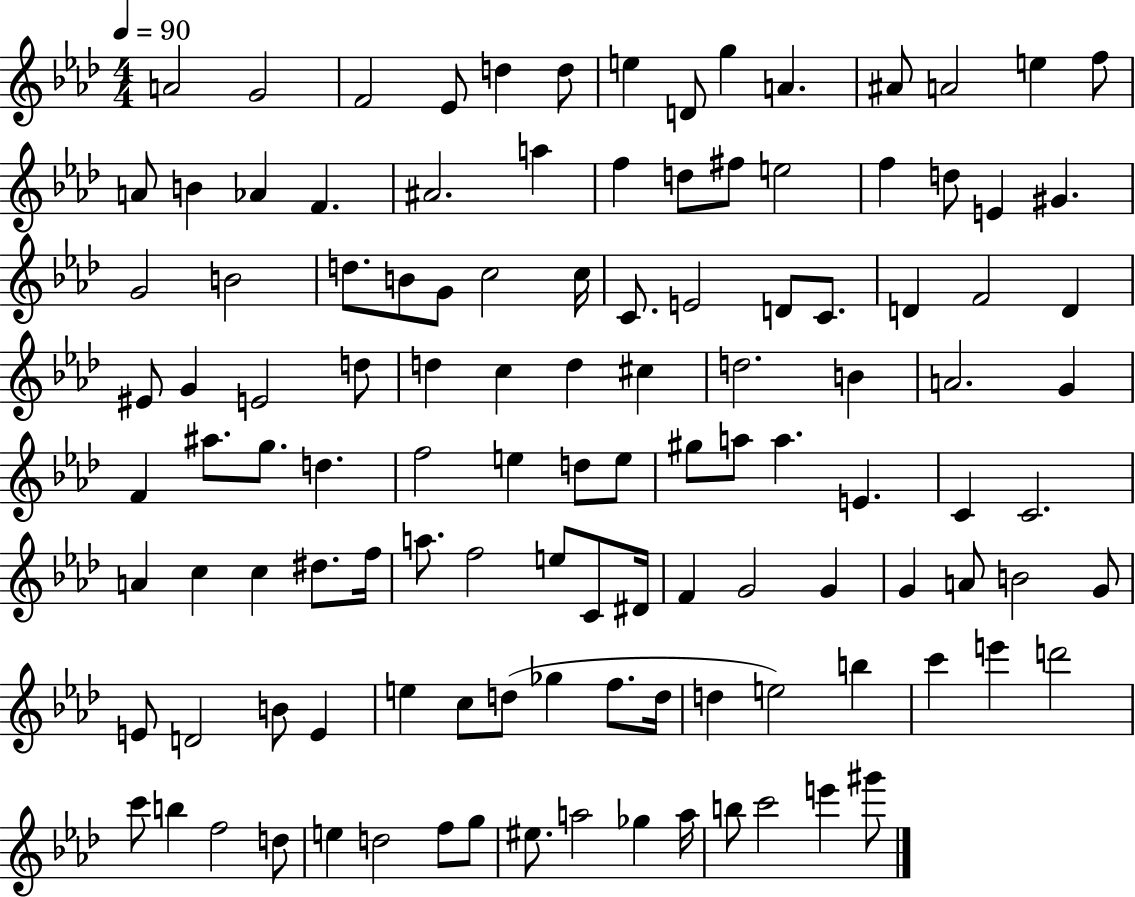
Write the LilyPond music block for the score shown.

{
  \clef treble
  \numericTimeSignature
  \time 4/4
  \key aes \major
  \tempo 4 = 90
  a'2 g'2 | f'2 ees'8 d''4 d''8 | e''4 d'8 g''4 a'4. | ais'8 a'2 e''4 f''8 | \break a'8 b'4 aes'4 f'4. | ais'2. a''4 | f''4 d''8 fis''8 e''2 | f''4 d''8 e'4 gis'4. | \break g'2 b'2 | d''8. b'8 g'8 c''2 c''16 | c'8. e'2 d'8 c'8. | d'4 f'2 d'4 | \break eis'8 g'4 e'2 d''8 | d''4 c''4 d''4 cis''4 | d''2. b'4 | a'2. g'4 | \break f'4 ais''8. g''8. d''4. | f''2 e''4 d''8 e''8 | gis''8 a''8 a''4. e'4. | c'4 c'2. | \break a'4 c''4 c''4 dis''8. f''16 | a''8. f''2 e''8 c'8 dis'16 | f'4 g'2 g'4 | g'4 a'8 b'2 g'8 | \break e'8 d'2 b'8 e'4 | e''4 c''8 d''8( ges''4 f''8. d''16 | d''4 e''2) b''4 | c'''4 e'''4 d'''2 | \break c'''8 b''4 f''2 d''8 | e''4 d''2 f''8 g''8 | eis''8. a''2 ges''4 a''16 | b''8 c'''2 e'''4 gis'''8 | \break \bar "|."
}